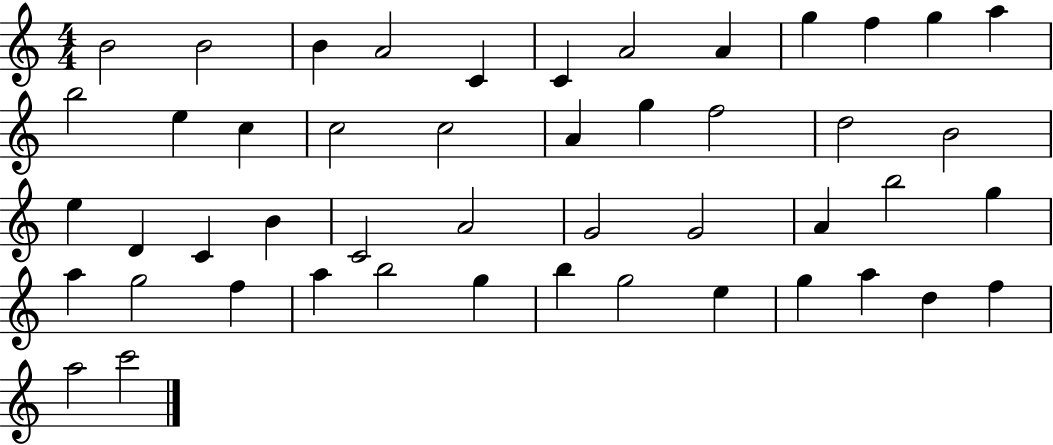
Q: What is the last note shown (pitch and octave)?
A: C6